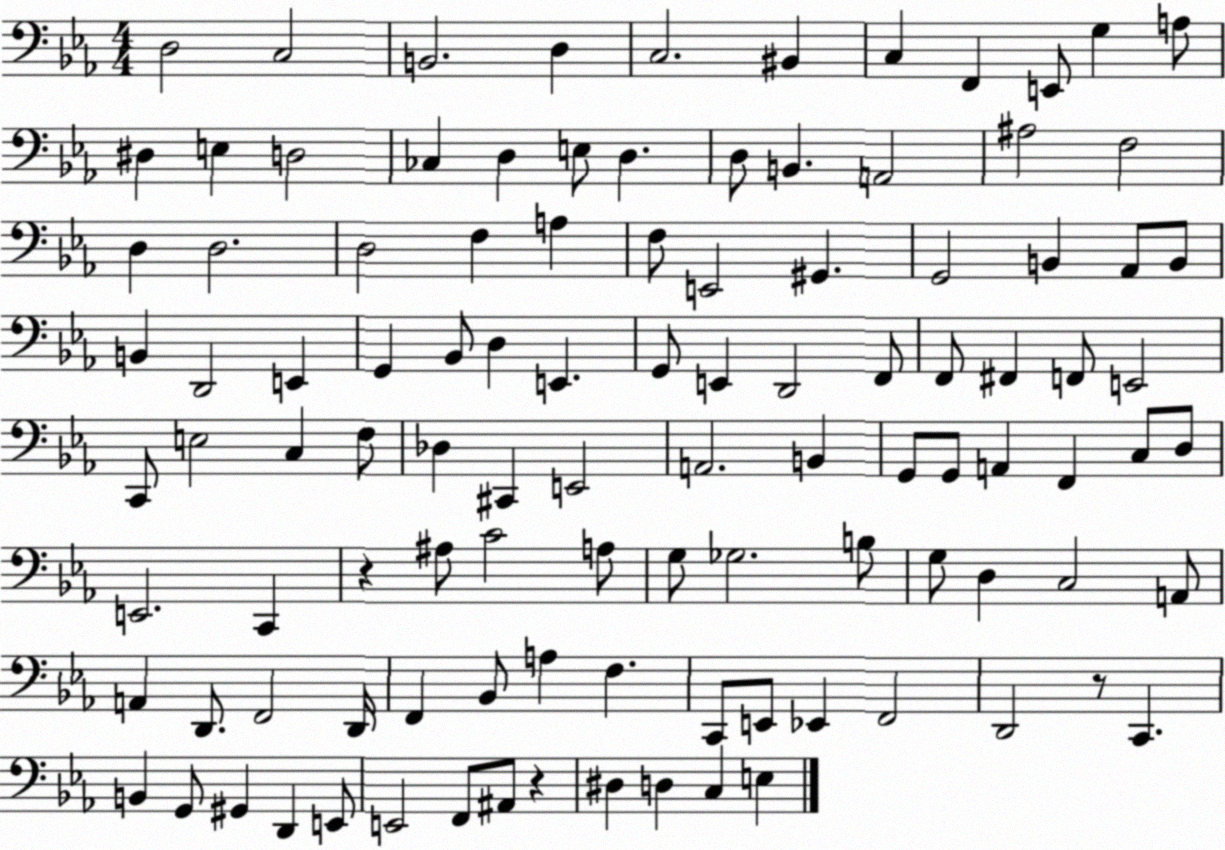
X:1
T:
M:4/4
L:1/8
K:Eb clef=bass
D,4 C,4 | =B,,6 D,2 | C,6 ^B,,2 | C,2 F,,2 =E,, G,2 =A, |
^D,2 =E,2 =D,4 | _C,2 D,2 =E, D,3 | D, =B,,3 =A,,4 | ^A,4 F,4 |
D,2 D,6 | D,4 F,2 =A,2 | F, =E,,4 ^G,,3 | G,,4 =B,,2 A,, =B,, |
=B,,2 D,,4 =E,,2 | G,,2 B,, D,2 =E,,3 | G,, =E,,2 D,,4 F,, | F,, ^F,,2 =F,, =E,,4 |
C,, =E,4 C,2 F, | _D,2 ^C,,2 =E,,4 | =A,,6 =B,,2 | G,, G,, =A,,2 F,,2 C, D, |
=E,,6 C,,2 | z2 ^A, C4 =A, | G, _G,6 =B, | G, D,2 C,4 =A,, |
=A,,2 D,,3/2 F,,4 D,,/2 | F,,2 B,, =A,2 F,3 | C,, =E,, _E,,2 F,,4 | D,,4 z C,,3 |
=B,,2 G,, ^G,,2 D,,2 =E,, | =E,,4 F,, ^A,, z2 | ^D,2 =D,2 C,2 =E,2 |]